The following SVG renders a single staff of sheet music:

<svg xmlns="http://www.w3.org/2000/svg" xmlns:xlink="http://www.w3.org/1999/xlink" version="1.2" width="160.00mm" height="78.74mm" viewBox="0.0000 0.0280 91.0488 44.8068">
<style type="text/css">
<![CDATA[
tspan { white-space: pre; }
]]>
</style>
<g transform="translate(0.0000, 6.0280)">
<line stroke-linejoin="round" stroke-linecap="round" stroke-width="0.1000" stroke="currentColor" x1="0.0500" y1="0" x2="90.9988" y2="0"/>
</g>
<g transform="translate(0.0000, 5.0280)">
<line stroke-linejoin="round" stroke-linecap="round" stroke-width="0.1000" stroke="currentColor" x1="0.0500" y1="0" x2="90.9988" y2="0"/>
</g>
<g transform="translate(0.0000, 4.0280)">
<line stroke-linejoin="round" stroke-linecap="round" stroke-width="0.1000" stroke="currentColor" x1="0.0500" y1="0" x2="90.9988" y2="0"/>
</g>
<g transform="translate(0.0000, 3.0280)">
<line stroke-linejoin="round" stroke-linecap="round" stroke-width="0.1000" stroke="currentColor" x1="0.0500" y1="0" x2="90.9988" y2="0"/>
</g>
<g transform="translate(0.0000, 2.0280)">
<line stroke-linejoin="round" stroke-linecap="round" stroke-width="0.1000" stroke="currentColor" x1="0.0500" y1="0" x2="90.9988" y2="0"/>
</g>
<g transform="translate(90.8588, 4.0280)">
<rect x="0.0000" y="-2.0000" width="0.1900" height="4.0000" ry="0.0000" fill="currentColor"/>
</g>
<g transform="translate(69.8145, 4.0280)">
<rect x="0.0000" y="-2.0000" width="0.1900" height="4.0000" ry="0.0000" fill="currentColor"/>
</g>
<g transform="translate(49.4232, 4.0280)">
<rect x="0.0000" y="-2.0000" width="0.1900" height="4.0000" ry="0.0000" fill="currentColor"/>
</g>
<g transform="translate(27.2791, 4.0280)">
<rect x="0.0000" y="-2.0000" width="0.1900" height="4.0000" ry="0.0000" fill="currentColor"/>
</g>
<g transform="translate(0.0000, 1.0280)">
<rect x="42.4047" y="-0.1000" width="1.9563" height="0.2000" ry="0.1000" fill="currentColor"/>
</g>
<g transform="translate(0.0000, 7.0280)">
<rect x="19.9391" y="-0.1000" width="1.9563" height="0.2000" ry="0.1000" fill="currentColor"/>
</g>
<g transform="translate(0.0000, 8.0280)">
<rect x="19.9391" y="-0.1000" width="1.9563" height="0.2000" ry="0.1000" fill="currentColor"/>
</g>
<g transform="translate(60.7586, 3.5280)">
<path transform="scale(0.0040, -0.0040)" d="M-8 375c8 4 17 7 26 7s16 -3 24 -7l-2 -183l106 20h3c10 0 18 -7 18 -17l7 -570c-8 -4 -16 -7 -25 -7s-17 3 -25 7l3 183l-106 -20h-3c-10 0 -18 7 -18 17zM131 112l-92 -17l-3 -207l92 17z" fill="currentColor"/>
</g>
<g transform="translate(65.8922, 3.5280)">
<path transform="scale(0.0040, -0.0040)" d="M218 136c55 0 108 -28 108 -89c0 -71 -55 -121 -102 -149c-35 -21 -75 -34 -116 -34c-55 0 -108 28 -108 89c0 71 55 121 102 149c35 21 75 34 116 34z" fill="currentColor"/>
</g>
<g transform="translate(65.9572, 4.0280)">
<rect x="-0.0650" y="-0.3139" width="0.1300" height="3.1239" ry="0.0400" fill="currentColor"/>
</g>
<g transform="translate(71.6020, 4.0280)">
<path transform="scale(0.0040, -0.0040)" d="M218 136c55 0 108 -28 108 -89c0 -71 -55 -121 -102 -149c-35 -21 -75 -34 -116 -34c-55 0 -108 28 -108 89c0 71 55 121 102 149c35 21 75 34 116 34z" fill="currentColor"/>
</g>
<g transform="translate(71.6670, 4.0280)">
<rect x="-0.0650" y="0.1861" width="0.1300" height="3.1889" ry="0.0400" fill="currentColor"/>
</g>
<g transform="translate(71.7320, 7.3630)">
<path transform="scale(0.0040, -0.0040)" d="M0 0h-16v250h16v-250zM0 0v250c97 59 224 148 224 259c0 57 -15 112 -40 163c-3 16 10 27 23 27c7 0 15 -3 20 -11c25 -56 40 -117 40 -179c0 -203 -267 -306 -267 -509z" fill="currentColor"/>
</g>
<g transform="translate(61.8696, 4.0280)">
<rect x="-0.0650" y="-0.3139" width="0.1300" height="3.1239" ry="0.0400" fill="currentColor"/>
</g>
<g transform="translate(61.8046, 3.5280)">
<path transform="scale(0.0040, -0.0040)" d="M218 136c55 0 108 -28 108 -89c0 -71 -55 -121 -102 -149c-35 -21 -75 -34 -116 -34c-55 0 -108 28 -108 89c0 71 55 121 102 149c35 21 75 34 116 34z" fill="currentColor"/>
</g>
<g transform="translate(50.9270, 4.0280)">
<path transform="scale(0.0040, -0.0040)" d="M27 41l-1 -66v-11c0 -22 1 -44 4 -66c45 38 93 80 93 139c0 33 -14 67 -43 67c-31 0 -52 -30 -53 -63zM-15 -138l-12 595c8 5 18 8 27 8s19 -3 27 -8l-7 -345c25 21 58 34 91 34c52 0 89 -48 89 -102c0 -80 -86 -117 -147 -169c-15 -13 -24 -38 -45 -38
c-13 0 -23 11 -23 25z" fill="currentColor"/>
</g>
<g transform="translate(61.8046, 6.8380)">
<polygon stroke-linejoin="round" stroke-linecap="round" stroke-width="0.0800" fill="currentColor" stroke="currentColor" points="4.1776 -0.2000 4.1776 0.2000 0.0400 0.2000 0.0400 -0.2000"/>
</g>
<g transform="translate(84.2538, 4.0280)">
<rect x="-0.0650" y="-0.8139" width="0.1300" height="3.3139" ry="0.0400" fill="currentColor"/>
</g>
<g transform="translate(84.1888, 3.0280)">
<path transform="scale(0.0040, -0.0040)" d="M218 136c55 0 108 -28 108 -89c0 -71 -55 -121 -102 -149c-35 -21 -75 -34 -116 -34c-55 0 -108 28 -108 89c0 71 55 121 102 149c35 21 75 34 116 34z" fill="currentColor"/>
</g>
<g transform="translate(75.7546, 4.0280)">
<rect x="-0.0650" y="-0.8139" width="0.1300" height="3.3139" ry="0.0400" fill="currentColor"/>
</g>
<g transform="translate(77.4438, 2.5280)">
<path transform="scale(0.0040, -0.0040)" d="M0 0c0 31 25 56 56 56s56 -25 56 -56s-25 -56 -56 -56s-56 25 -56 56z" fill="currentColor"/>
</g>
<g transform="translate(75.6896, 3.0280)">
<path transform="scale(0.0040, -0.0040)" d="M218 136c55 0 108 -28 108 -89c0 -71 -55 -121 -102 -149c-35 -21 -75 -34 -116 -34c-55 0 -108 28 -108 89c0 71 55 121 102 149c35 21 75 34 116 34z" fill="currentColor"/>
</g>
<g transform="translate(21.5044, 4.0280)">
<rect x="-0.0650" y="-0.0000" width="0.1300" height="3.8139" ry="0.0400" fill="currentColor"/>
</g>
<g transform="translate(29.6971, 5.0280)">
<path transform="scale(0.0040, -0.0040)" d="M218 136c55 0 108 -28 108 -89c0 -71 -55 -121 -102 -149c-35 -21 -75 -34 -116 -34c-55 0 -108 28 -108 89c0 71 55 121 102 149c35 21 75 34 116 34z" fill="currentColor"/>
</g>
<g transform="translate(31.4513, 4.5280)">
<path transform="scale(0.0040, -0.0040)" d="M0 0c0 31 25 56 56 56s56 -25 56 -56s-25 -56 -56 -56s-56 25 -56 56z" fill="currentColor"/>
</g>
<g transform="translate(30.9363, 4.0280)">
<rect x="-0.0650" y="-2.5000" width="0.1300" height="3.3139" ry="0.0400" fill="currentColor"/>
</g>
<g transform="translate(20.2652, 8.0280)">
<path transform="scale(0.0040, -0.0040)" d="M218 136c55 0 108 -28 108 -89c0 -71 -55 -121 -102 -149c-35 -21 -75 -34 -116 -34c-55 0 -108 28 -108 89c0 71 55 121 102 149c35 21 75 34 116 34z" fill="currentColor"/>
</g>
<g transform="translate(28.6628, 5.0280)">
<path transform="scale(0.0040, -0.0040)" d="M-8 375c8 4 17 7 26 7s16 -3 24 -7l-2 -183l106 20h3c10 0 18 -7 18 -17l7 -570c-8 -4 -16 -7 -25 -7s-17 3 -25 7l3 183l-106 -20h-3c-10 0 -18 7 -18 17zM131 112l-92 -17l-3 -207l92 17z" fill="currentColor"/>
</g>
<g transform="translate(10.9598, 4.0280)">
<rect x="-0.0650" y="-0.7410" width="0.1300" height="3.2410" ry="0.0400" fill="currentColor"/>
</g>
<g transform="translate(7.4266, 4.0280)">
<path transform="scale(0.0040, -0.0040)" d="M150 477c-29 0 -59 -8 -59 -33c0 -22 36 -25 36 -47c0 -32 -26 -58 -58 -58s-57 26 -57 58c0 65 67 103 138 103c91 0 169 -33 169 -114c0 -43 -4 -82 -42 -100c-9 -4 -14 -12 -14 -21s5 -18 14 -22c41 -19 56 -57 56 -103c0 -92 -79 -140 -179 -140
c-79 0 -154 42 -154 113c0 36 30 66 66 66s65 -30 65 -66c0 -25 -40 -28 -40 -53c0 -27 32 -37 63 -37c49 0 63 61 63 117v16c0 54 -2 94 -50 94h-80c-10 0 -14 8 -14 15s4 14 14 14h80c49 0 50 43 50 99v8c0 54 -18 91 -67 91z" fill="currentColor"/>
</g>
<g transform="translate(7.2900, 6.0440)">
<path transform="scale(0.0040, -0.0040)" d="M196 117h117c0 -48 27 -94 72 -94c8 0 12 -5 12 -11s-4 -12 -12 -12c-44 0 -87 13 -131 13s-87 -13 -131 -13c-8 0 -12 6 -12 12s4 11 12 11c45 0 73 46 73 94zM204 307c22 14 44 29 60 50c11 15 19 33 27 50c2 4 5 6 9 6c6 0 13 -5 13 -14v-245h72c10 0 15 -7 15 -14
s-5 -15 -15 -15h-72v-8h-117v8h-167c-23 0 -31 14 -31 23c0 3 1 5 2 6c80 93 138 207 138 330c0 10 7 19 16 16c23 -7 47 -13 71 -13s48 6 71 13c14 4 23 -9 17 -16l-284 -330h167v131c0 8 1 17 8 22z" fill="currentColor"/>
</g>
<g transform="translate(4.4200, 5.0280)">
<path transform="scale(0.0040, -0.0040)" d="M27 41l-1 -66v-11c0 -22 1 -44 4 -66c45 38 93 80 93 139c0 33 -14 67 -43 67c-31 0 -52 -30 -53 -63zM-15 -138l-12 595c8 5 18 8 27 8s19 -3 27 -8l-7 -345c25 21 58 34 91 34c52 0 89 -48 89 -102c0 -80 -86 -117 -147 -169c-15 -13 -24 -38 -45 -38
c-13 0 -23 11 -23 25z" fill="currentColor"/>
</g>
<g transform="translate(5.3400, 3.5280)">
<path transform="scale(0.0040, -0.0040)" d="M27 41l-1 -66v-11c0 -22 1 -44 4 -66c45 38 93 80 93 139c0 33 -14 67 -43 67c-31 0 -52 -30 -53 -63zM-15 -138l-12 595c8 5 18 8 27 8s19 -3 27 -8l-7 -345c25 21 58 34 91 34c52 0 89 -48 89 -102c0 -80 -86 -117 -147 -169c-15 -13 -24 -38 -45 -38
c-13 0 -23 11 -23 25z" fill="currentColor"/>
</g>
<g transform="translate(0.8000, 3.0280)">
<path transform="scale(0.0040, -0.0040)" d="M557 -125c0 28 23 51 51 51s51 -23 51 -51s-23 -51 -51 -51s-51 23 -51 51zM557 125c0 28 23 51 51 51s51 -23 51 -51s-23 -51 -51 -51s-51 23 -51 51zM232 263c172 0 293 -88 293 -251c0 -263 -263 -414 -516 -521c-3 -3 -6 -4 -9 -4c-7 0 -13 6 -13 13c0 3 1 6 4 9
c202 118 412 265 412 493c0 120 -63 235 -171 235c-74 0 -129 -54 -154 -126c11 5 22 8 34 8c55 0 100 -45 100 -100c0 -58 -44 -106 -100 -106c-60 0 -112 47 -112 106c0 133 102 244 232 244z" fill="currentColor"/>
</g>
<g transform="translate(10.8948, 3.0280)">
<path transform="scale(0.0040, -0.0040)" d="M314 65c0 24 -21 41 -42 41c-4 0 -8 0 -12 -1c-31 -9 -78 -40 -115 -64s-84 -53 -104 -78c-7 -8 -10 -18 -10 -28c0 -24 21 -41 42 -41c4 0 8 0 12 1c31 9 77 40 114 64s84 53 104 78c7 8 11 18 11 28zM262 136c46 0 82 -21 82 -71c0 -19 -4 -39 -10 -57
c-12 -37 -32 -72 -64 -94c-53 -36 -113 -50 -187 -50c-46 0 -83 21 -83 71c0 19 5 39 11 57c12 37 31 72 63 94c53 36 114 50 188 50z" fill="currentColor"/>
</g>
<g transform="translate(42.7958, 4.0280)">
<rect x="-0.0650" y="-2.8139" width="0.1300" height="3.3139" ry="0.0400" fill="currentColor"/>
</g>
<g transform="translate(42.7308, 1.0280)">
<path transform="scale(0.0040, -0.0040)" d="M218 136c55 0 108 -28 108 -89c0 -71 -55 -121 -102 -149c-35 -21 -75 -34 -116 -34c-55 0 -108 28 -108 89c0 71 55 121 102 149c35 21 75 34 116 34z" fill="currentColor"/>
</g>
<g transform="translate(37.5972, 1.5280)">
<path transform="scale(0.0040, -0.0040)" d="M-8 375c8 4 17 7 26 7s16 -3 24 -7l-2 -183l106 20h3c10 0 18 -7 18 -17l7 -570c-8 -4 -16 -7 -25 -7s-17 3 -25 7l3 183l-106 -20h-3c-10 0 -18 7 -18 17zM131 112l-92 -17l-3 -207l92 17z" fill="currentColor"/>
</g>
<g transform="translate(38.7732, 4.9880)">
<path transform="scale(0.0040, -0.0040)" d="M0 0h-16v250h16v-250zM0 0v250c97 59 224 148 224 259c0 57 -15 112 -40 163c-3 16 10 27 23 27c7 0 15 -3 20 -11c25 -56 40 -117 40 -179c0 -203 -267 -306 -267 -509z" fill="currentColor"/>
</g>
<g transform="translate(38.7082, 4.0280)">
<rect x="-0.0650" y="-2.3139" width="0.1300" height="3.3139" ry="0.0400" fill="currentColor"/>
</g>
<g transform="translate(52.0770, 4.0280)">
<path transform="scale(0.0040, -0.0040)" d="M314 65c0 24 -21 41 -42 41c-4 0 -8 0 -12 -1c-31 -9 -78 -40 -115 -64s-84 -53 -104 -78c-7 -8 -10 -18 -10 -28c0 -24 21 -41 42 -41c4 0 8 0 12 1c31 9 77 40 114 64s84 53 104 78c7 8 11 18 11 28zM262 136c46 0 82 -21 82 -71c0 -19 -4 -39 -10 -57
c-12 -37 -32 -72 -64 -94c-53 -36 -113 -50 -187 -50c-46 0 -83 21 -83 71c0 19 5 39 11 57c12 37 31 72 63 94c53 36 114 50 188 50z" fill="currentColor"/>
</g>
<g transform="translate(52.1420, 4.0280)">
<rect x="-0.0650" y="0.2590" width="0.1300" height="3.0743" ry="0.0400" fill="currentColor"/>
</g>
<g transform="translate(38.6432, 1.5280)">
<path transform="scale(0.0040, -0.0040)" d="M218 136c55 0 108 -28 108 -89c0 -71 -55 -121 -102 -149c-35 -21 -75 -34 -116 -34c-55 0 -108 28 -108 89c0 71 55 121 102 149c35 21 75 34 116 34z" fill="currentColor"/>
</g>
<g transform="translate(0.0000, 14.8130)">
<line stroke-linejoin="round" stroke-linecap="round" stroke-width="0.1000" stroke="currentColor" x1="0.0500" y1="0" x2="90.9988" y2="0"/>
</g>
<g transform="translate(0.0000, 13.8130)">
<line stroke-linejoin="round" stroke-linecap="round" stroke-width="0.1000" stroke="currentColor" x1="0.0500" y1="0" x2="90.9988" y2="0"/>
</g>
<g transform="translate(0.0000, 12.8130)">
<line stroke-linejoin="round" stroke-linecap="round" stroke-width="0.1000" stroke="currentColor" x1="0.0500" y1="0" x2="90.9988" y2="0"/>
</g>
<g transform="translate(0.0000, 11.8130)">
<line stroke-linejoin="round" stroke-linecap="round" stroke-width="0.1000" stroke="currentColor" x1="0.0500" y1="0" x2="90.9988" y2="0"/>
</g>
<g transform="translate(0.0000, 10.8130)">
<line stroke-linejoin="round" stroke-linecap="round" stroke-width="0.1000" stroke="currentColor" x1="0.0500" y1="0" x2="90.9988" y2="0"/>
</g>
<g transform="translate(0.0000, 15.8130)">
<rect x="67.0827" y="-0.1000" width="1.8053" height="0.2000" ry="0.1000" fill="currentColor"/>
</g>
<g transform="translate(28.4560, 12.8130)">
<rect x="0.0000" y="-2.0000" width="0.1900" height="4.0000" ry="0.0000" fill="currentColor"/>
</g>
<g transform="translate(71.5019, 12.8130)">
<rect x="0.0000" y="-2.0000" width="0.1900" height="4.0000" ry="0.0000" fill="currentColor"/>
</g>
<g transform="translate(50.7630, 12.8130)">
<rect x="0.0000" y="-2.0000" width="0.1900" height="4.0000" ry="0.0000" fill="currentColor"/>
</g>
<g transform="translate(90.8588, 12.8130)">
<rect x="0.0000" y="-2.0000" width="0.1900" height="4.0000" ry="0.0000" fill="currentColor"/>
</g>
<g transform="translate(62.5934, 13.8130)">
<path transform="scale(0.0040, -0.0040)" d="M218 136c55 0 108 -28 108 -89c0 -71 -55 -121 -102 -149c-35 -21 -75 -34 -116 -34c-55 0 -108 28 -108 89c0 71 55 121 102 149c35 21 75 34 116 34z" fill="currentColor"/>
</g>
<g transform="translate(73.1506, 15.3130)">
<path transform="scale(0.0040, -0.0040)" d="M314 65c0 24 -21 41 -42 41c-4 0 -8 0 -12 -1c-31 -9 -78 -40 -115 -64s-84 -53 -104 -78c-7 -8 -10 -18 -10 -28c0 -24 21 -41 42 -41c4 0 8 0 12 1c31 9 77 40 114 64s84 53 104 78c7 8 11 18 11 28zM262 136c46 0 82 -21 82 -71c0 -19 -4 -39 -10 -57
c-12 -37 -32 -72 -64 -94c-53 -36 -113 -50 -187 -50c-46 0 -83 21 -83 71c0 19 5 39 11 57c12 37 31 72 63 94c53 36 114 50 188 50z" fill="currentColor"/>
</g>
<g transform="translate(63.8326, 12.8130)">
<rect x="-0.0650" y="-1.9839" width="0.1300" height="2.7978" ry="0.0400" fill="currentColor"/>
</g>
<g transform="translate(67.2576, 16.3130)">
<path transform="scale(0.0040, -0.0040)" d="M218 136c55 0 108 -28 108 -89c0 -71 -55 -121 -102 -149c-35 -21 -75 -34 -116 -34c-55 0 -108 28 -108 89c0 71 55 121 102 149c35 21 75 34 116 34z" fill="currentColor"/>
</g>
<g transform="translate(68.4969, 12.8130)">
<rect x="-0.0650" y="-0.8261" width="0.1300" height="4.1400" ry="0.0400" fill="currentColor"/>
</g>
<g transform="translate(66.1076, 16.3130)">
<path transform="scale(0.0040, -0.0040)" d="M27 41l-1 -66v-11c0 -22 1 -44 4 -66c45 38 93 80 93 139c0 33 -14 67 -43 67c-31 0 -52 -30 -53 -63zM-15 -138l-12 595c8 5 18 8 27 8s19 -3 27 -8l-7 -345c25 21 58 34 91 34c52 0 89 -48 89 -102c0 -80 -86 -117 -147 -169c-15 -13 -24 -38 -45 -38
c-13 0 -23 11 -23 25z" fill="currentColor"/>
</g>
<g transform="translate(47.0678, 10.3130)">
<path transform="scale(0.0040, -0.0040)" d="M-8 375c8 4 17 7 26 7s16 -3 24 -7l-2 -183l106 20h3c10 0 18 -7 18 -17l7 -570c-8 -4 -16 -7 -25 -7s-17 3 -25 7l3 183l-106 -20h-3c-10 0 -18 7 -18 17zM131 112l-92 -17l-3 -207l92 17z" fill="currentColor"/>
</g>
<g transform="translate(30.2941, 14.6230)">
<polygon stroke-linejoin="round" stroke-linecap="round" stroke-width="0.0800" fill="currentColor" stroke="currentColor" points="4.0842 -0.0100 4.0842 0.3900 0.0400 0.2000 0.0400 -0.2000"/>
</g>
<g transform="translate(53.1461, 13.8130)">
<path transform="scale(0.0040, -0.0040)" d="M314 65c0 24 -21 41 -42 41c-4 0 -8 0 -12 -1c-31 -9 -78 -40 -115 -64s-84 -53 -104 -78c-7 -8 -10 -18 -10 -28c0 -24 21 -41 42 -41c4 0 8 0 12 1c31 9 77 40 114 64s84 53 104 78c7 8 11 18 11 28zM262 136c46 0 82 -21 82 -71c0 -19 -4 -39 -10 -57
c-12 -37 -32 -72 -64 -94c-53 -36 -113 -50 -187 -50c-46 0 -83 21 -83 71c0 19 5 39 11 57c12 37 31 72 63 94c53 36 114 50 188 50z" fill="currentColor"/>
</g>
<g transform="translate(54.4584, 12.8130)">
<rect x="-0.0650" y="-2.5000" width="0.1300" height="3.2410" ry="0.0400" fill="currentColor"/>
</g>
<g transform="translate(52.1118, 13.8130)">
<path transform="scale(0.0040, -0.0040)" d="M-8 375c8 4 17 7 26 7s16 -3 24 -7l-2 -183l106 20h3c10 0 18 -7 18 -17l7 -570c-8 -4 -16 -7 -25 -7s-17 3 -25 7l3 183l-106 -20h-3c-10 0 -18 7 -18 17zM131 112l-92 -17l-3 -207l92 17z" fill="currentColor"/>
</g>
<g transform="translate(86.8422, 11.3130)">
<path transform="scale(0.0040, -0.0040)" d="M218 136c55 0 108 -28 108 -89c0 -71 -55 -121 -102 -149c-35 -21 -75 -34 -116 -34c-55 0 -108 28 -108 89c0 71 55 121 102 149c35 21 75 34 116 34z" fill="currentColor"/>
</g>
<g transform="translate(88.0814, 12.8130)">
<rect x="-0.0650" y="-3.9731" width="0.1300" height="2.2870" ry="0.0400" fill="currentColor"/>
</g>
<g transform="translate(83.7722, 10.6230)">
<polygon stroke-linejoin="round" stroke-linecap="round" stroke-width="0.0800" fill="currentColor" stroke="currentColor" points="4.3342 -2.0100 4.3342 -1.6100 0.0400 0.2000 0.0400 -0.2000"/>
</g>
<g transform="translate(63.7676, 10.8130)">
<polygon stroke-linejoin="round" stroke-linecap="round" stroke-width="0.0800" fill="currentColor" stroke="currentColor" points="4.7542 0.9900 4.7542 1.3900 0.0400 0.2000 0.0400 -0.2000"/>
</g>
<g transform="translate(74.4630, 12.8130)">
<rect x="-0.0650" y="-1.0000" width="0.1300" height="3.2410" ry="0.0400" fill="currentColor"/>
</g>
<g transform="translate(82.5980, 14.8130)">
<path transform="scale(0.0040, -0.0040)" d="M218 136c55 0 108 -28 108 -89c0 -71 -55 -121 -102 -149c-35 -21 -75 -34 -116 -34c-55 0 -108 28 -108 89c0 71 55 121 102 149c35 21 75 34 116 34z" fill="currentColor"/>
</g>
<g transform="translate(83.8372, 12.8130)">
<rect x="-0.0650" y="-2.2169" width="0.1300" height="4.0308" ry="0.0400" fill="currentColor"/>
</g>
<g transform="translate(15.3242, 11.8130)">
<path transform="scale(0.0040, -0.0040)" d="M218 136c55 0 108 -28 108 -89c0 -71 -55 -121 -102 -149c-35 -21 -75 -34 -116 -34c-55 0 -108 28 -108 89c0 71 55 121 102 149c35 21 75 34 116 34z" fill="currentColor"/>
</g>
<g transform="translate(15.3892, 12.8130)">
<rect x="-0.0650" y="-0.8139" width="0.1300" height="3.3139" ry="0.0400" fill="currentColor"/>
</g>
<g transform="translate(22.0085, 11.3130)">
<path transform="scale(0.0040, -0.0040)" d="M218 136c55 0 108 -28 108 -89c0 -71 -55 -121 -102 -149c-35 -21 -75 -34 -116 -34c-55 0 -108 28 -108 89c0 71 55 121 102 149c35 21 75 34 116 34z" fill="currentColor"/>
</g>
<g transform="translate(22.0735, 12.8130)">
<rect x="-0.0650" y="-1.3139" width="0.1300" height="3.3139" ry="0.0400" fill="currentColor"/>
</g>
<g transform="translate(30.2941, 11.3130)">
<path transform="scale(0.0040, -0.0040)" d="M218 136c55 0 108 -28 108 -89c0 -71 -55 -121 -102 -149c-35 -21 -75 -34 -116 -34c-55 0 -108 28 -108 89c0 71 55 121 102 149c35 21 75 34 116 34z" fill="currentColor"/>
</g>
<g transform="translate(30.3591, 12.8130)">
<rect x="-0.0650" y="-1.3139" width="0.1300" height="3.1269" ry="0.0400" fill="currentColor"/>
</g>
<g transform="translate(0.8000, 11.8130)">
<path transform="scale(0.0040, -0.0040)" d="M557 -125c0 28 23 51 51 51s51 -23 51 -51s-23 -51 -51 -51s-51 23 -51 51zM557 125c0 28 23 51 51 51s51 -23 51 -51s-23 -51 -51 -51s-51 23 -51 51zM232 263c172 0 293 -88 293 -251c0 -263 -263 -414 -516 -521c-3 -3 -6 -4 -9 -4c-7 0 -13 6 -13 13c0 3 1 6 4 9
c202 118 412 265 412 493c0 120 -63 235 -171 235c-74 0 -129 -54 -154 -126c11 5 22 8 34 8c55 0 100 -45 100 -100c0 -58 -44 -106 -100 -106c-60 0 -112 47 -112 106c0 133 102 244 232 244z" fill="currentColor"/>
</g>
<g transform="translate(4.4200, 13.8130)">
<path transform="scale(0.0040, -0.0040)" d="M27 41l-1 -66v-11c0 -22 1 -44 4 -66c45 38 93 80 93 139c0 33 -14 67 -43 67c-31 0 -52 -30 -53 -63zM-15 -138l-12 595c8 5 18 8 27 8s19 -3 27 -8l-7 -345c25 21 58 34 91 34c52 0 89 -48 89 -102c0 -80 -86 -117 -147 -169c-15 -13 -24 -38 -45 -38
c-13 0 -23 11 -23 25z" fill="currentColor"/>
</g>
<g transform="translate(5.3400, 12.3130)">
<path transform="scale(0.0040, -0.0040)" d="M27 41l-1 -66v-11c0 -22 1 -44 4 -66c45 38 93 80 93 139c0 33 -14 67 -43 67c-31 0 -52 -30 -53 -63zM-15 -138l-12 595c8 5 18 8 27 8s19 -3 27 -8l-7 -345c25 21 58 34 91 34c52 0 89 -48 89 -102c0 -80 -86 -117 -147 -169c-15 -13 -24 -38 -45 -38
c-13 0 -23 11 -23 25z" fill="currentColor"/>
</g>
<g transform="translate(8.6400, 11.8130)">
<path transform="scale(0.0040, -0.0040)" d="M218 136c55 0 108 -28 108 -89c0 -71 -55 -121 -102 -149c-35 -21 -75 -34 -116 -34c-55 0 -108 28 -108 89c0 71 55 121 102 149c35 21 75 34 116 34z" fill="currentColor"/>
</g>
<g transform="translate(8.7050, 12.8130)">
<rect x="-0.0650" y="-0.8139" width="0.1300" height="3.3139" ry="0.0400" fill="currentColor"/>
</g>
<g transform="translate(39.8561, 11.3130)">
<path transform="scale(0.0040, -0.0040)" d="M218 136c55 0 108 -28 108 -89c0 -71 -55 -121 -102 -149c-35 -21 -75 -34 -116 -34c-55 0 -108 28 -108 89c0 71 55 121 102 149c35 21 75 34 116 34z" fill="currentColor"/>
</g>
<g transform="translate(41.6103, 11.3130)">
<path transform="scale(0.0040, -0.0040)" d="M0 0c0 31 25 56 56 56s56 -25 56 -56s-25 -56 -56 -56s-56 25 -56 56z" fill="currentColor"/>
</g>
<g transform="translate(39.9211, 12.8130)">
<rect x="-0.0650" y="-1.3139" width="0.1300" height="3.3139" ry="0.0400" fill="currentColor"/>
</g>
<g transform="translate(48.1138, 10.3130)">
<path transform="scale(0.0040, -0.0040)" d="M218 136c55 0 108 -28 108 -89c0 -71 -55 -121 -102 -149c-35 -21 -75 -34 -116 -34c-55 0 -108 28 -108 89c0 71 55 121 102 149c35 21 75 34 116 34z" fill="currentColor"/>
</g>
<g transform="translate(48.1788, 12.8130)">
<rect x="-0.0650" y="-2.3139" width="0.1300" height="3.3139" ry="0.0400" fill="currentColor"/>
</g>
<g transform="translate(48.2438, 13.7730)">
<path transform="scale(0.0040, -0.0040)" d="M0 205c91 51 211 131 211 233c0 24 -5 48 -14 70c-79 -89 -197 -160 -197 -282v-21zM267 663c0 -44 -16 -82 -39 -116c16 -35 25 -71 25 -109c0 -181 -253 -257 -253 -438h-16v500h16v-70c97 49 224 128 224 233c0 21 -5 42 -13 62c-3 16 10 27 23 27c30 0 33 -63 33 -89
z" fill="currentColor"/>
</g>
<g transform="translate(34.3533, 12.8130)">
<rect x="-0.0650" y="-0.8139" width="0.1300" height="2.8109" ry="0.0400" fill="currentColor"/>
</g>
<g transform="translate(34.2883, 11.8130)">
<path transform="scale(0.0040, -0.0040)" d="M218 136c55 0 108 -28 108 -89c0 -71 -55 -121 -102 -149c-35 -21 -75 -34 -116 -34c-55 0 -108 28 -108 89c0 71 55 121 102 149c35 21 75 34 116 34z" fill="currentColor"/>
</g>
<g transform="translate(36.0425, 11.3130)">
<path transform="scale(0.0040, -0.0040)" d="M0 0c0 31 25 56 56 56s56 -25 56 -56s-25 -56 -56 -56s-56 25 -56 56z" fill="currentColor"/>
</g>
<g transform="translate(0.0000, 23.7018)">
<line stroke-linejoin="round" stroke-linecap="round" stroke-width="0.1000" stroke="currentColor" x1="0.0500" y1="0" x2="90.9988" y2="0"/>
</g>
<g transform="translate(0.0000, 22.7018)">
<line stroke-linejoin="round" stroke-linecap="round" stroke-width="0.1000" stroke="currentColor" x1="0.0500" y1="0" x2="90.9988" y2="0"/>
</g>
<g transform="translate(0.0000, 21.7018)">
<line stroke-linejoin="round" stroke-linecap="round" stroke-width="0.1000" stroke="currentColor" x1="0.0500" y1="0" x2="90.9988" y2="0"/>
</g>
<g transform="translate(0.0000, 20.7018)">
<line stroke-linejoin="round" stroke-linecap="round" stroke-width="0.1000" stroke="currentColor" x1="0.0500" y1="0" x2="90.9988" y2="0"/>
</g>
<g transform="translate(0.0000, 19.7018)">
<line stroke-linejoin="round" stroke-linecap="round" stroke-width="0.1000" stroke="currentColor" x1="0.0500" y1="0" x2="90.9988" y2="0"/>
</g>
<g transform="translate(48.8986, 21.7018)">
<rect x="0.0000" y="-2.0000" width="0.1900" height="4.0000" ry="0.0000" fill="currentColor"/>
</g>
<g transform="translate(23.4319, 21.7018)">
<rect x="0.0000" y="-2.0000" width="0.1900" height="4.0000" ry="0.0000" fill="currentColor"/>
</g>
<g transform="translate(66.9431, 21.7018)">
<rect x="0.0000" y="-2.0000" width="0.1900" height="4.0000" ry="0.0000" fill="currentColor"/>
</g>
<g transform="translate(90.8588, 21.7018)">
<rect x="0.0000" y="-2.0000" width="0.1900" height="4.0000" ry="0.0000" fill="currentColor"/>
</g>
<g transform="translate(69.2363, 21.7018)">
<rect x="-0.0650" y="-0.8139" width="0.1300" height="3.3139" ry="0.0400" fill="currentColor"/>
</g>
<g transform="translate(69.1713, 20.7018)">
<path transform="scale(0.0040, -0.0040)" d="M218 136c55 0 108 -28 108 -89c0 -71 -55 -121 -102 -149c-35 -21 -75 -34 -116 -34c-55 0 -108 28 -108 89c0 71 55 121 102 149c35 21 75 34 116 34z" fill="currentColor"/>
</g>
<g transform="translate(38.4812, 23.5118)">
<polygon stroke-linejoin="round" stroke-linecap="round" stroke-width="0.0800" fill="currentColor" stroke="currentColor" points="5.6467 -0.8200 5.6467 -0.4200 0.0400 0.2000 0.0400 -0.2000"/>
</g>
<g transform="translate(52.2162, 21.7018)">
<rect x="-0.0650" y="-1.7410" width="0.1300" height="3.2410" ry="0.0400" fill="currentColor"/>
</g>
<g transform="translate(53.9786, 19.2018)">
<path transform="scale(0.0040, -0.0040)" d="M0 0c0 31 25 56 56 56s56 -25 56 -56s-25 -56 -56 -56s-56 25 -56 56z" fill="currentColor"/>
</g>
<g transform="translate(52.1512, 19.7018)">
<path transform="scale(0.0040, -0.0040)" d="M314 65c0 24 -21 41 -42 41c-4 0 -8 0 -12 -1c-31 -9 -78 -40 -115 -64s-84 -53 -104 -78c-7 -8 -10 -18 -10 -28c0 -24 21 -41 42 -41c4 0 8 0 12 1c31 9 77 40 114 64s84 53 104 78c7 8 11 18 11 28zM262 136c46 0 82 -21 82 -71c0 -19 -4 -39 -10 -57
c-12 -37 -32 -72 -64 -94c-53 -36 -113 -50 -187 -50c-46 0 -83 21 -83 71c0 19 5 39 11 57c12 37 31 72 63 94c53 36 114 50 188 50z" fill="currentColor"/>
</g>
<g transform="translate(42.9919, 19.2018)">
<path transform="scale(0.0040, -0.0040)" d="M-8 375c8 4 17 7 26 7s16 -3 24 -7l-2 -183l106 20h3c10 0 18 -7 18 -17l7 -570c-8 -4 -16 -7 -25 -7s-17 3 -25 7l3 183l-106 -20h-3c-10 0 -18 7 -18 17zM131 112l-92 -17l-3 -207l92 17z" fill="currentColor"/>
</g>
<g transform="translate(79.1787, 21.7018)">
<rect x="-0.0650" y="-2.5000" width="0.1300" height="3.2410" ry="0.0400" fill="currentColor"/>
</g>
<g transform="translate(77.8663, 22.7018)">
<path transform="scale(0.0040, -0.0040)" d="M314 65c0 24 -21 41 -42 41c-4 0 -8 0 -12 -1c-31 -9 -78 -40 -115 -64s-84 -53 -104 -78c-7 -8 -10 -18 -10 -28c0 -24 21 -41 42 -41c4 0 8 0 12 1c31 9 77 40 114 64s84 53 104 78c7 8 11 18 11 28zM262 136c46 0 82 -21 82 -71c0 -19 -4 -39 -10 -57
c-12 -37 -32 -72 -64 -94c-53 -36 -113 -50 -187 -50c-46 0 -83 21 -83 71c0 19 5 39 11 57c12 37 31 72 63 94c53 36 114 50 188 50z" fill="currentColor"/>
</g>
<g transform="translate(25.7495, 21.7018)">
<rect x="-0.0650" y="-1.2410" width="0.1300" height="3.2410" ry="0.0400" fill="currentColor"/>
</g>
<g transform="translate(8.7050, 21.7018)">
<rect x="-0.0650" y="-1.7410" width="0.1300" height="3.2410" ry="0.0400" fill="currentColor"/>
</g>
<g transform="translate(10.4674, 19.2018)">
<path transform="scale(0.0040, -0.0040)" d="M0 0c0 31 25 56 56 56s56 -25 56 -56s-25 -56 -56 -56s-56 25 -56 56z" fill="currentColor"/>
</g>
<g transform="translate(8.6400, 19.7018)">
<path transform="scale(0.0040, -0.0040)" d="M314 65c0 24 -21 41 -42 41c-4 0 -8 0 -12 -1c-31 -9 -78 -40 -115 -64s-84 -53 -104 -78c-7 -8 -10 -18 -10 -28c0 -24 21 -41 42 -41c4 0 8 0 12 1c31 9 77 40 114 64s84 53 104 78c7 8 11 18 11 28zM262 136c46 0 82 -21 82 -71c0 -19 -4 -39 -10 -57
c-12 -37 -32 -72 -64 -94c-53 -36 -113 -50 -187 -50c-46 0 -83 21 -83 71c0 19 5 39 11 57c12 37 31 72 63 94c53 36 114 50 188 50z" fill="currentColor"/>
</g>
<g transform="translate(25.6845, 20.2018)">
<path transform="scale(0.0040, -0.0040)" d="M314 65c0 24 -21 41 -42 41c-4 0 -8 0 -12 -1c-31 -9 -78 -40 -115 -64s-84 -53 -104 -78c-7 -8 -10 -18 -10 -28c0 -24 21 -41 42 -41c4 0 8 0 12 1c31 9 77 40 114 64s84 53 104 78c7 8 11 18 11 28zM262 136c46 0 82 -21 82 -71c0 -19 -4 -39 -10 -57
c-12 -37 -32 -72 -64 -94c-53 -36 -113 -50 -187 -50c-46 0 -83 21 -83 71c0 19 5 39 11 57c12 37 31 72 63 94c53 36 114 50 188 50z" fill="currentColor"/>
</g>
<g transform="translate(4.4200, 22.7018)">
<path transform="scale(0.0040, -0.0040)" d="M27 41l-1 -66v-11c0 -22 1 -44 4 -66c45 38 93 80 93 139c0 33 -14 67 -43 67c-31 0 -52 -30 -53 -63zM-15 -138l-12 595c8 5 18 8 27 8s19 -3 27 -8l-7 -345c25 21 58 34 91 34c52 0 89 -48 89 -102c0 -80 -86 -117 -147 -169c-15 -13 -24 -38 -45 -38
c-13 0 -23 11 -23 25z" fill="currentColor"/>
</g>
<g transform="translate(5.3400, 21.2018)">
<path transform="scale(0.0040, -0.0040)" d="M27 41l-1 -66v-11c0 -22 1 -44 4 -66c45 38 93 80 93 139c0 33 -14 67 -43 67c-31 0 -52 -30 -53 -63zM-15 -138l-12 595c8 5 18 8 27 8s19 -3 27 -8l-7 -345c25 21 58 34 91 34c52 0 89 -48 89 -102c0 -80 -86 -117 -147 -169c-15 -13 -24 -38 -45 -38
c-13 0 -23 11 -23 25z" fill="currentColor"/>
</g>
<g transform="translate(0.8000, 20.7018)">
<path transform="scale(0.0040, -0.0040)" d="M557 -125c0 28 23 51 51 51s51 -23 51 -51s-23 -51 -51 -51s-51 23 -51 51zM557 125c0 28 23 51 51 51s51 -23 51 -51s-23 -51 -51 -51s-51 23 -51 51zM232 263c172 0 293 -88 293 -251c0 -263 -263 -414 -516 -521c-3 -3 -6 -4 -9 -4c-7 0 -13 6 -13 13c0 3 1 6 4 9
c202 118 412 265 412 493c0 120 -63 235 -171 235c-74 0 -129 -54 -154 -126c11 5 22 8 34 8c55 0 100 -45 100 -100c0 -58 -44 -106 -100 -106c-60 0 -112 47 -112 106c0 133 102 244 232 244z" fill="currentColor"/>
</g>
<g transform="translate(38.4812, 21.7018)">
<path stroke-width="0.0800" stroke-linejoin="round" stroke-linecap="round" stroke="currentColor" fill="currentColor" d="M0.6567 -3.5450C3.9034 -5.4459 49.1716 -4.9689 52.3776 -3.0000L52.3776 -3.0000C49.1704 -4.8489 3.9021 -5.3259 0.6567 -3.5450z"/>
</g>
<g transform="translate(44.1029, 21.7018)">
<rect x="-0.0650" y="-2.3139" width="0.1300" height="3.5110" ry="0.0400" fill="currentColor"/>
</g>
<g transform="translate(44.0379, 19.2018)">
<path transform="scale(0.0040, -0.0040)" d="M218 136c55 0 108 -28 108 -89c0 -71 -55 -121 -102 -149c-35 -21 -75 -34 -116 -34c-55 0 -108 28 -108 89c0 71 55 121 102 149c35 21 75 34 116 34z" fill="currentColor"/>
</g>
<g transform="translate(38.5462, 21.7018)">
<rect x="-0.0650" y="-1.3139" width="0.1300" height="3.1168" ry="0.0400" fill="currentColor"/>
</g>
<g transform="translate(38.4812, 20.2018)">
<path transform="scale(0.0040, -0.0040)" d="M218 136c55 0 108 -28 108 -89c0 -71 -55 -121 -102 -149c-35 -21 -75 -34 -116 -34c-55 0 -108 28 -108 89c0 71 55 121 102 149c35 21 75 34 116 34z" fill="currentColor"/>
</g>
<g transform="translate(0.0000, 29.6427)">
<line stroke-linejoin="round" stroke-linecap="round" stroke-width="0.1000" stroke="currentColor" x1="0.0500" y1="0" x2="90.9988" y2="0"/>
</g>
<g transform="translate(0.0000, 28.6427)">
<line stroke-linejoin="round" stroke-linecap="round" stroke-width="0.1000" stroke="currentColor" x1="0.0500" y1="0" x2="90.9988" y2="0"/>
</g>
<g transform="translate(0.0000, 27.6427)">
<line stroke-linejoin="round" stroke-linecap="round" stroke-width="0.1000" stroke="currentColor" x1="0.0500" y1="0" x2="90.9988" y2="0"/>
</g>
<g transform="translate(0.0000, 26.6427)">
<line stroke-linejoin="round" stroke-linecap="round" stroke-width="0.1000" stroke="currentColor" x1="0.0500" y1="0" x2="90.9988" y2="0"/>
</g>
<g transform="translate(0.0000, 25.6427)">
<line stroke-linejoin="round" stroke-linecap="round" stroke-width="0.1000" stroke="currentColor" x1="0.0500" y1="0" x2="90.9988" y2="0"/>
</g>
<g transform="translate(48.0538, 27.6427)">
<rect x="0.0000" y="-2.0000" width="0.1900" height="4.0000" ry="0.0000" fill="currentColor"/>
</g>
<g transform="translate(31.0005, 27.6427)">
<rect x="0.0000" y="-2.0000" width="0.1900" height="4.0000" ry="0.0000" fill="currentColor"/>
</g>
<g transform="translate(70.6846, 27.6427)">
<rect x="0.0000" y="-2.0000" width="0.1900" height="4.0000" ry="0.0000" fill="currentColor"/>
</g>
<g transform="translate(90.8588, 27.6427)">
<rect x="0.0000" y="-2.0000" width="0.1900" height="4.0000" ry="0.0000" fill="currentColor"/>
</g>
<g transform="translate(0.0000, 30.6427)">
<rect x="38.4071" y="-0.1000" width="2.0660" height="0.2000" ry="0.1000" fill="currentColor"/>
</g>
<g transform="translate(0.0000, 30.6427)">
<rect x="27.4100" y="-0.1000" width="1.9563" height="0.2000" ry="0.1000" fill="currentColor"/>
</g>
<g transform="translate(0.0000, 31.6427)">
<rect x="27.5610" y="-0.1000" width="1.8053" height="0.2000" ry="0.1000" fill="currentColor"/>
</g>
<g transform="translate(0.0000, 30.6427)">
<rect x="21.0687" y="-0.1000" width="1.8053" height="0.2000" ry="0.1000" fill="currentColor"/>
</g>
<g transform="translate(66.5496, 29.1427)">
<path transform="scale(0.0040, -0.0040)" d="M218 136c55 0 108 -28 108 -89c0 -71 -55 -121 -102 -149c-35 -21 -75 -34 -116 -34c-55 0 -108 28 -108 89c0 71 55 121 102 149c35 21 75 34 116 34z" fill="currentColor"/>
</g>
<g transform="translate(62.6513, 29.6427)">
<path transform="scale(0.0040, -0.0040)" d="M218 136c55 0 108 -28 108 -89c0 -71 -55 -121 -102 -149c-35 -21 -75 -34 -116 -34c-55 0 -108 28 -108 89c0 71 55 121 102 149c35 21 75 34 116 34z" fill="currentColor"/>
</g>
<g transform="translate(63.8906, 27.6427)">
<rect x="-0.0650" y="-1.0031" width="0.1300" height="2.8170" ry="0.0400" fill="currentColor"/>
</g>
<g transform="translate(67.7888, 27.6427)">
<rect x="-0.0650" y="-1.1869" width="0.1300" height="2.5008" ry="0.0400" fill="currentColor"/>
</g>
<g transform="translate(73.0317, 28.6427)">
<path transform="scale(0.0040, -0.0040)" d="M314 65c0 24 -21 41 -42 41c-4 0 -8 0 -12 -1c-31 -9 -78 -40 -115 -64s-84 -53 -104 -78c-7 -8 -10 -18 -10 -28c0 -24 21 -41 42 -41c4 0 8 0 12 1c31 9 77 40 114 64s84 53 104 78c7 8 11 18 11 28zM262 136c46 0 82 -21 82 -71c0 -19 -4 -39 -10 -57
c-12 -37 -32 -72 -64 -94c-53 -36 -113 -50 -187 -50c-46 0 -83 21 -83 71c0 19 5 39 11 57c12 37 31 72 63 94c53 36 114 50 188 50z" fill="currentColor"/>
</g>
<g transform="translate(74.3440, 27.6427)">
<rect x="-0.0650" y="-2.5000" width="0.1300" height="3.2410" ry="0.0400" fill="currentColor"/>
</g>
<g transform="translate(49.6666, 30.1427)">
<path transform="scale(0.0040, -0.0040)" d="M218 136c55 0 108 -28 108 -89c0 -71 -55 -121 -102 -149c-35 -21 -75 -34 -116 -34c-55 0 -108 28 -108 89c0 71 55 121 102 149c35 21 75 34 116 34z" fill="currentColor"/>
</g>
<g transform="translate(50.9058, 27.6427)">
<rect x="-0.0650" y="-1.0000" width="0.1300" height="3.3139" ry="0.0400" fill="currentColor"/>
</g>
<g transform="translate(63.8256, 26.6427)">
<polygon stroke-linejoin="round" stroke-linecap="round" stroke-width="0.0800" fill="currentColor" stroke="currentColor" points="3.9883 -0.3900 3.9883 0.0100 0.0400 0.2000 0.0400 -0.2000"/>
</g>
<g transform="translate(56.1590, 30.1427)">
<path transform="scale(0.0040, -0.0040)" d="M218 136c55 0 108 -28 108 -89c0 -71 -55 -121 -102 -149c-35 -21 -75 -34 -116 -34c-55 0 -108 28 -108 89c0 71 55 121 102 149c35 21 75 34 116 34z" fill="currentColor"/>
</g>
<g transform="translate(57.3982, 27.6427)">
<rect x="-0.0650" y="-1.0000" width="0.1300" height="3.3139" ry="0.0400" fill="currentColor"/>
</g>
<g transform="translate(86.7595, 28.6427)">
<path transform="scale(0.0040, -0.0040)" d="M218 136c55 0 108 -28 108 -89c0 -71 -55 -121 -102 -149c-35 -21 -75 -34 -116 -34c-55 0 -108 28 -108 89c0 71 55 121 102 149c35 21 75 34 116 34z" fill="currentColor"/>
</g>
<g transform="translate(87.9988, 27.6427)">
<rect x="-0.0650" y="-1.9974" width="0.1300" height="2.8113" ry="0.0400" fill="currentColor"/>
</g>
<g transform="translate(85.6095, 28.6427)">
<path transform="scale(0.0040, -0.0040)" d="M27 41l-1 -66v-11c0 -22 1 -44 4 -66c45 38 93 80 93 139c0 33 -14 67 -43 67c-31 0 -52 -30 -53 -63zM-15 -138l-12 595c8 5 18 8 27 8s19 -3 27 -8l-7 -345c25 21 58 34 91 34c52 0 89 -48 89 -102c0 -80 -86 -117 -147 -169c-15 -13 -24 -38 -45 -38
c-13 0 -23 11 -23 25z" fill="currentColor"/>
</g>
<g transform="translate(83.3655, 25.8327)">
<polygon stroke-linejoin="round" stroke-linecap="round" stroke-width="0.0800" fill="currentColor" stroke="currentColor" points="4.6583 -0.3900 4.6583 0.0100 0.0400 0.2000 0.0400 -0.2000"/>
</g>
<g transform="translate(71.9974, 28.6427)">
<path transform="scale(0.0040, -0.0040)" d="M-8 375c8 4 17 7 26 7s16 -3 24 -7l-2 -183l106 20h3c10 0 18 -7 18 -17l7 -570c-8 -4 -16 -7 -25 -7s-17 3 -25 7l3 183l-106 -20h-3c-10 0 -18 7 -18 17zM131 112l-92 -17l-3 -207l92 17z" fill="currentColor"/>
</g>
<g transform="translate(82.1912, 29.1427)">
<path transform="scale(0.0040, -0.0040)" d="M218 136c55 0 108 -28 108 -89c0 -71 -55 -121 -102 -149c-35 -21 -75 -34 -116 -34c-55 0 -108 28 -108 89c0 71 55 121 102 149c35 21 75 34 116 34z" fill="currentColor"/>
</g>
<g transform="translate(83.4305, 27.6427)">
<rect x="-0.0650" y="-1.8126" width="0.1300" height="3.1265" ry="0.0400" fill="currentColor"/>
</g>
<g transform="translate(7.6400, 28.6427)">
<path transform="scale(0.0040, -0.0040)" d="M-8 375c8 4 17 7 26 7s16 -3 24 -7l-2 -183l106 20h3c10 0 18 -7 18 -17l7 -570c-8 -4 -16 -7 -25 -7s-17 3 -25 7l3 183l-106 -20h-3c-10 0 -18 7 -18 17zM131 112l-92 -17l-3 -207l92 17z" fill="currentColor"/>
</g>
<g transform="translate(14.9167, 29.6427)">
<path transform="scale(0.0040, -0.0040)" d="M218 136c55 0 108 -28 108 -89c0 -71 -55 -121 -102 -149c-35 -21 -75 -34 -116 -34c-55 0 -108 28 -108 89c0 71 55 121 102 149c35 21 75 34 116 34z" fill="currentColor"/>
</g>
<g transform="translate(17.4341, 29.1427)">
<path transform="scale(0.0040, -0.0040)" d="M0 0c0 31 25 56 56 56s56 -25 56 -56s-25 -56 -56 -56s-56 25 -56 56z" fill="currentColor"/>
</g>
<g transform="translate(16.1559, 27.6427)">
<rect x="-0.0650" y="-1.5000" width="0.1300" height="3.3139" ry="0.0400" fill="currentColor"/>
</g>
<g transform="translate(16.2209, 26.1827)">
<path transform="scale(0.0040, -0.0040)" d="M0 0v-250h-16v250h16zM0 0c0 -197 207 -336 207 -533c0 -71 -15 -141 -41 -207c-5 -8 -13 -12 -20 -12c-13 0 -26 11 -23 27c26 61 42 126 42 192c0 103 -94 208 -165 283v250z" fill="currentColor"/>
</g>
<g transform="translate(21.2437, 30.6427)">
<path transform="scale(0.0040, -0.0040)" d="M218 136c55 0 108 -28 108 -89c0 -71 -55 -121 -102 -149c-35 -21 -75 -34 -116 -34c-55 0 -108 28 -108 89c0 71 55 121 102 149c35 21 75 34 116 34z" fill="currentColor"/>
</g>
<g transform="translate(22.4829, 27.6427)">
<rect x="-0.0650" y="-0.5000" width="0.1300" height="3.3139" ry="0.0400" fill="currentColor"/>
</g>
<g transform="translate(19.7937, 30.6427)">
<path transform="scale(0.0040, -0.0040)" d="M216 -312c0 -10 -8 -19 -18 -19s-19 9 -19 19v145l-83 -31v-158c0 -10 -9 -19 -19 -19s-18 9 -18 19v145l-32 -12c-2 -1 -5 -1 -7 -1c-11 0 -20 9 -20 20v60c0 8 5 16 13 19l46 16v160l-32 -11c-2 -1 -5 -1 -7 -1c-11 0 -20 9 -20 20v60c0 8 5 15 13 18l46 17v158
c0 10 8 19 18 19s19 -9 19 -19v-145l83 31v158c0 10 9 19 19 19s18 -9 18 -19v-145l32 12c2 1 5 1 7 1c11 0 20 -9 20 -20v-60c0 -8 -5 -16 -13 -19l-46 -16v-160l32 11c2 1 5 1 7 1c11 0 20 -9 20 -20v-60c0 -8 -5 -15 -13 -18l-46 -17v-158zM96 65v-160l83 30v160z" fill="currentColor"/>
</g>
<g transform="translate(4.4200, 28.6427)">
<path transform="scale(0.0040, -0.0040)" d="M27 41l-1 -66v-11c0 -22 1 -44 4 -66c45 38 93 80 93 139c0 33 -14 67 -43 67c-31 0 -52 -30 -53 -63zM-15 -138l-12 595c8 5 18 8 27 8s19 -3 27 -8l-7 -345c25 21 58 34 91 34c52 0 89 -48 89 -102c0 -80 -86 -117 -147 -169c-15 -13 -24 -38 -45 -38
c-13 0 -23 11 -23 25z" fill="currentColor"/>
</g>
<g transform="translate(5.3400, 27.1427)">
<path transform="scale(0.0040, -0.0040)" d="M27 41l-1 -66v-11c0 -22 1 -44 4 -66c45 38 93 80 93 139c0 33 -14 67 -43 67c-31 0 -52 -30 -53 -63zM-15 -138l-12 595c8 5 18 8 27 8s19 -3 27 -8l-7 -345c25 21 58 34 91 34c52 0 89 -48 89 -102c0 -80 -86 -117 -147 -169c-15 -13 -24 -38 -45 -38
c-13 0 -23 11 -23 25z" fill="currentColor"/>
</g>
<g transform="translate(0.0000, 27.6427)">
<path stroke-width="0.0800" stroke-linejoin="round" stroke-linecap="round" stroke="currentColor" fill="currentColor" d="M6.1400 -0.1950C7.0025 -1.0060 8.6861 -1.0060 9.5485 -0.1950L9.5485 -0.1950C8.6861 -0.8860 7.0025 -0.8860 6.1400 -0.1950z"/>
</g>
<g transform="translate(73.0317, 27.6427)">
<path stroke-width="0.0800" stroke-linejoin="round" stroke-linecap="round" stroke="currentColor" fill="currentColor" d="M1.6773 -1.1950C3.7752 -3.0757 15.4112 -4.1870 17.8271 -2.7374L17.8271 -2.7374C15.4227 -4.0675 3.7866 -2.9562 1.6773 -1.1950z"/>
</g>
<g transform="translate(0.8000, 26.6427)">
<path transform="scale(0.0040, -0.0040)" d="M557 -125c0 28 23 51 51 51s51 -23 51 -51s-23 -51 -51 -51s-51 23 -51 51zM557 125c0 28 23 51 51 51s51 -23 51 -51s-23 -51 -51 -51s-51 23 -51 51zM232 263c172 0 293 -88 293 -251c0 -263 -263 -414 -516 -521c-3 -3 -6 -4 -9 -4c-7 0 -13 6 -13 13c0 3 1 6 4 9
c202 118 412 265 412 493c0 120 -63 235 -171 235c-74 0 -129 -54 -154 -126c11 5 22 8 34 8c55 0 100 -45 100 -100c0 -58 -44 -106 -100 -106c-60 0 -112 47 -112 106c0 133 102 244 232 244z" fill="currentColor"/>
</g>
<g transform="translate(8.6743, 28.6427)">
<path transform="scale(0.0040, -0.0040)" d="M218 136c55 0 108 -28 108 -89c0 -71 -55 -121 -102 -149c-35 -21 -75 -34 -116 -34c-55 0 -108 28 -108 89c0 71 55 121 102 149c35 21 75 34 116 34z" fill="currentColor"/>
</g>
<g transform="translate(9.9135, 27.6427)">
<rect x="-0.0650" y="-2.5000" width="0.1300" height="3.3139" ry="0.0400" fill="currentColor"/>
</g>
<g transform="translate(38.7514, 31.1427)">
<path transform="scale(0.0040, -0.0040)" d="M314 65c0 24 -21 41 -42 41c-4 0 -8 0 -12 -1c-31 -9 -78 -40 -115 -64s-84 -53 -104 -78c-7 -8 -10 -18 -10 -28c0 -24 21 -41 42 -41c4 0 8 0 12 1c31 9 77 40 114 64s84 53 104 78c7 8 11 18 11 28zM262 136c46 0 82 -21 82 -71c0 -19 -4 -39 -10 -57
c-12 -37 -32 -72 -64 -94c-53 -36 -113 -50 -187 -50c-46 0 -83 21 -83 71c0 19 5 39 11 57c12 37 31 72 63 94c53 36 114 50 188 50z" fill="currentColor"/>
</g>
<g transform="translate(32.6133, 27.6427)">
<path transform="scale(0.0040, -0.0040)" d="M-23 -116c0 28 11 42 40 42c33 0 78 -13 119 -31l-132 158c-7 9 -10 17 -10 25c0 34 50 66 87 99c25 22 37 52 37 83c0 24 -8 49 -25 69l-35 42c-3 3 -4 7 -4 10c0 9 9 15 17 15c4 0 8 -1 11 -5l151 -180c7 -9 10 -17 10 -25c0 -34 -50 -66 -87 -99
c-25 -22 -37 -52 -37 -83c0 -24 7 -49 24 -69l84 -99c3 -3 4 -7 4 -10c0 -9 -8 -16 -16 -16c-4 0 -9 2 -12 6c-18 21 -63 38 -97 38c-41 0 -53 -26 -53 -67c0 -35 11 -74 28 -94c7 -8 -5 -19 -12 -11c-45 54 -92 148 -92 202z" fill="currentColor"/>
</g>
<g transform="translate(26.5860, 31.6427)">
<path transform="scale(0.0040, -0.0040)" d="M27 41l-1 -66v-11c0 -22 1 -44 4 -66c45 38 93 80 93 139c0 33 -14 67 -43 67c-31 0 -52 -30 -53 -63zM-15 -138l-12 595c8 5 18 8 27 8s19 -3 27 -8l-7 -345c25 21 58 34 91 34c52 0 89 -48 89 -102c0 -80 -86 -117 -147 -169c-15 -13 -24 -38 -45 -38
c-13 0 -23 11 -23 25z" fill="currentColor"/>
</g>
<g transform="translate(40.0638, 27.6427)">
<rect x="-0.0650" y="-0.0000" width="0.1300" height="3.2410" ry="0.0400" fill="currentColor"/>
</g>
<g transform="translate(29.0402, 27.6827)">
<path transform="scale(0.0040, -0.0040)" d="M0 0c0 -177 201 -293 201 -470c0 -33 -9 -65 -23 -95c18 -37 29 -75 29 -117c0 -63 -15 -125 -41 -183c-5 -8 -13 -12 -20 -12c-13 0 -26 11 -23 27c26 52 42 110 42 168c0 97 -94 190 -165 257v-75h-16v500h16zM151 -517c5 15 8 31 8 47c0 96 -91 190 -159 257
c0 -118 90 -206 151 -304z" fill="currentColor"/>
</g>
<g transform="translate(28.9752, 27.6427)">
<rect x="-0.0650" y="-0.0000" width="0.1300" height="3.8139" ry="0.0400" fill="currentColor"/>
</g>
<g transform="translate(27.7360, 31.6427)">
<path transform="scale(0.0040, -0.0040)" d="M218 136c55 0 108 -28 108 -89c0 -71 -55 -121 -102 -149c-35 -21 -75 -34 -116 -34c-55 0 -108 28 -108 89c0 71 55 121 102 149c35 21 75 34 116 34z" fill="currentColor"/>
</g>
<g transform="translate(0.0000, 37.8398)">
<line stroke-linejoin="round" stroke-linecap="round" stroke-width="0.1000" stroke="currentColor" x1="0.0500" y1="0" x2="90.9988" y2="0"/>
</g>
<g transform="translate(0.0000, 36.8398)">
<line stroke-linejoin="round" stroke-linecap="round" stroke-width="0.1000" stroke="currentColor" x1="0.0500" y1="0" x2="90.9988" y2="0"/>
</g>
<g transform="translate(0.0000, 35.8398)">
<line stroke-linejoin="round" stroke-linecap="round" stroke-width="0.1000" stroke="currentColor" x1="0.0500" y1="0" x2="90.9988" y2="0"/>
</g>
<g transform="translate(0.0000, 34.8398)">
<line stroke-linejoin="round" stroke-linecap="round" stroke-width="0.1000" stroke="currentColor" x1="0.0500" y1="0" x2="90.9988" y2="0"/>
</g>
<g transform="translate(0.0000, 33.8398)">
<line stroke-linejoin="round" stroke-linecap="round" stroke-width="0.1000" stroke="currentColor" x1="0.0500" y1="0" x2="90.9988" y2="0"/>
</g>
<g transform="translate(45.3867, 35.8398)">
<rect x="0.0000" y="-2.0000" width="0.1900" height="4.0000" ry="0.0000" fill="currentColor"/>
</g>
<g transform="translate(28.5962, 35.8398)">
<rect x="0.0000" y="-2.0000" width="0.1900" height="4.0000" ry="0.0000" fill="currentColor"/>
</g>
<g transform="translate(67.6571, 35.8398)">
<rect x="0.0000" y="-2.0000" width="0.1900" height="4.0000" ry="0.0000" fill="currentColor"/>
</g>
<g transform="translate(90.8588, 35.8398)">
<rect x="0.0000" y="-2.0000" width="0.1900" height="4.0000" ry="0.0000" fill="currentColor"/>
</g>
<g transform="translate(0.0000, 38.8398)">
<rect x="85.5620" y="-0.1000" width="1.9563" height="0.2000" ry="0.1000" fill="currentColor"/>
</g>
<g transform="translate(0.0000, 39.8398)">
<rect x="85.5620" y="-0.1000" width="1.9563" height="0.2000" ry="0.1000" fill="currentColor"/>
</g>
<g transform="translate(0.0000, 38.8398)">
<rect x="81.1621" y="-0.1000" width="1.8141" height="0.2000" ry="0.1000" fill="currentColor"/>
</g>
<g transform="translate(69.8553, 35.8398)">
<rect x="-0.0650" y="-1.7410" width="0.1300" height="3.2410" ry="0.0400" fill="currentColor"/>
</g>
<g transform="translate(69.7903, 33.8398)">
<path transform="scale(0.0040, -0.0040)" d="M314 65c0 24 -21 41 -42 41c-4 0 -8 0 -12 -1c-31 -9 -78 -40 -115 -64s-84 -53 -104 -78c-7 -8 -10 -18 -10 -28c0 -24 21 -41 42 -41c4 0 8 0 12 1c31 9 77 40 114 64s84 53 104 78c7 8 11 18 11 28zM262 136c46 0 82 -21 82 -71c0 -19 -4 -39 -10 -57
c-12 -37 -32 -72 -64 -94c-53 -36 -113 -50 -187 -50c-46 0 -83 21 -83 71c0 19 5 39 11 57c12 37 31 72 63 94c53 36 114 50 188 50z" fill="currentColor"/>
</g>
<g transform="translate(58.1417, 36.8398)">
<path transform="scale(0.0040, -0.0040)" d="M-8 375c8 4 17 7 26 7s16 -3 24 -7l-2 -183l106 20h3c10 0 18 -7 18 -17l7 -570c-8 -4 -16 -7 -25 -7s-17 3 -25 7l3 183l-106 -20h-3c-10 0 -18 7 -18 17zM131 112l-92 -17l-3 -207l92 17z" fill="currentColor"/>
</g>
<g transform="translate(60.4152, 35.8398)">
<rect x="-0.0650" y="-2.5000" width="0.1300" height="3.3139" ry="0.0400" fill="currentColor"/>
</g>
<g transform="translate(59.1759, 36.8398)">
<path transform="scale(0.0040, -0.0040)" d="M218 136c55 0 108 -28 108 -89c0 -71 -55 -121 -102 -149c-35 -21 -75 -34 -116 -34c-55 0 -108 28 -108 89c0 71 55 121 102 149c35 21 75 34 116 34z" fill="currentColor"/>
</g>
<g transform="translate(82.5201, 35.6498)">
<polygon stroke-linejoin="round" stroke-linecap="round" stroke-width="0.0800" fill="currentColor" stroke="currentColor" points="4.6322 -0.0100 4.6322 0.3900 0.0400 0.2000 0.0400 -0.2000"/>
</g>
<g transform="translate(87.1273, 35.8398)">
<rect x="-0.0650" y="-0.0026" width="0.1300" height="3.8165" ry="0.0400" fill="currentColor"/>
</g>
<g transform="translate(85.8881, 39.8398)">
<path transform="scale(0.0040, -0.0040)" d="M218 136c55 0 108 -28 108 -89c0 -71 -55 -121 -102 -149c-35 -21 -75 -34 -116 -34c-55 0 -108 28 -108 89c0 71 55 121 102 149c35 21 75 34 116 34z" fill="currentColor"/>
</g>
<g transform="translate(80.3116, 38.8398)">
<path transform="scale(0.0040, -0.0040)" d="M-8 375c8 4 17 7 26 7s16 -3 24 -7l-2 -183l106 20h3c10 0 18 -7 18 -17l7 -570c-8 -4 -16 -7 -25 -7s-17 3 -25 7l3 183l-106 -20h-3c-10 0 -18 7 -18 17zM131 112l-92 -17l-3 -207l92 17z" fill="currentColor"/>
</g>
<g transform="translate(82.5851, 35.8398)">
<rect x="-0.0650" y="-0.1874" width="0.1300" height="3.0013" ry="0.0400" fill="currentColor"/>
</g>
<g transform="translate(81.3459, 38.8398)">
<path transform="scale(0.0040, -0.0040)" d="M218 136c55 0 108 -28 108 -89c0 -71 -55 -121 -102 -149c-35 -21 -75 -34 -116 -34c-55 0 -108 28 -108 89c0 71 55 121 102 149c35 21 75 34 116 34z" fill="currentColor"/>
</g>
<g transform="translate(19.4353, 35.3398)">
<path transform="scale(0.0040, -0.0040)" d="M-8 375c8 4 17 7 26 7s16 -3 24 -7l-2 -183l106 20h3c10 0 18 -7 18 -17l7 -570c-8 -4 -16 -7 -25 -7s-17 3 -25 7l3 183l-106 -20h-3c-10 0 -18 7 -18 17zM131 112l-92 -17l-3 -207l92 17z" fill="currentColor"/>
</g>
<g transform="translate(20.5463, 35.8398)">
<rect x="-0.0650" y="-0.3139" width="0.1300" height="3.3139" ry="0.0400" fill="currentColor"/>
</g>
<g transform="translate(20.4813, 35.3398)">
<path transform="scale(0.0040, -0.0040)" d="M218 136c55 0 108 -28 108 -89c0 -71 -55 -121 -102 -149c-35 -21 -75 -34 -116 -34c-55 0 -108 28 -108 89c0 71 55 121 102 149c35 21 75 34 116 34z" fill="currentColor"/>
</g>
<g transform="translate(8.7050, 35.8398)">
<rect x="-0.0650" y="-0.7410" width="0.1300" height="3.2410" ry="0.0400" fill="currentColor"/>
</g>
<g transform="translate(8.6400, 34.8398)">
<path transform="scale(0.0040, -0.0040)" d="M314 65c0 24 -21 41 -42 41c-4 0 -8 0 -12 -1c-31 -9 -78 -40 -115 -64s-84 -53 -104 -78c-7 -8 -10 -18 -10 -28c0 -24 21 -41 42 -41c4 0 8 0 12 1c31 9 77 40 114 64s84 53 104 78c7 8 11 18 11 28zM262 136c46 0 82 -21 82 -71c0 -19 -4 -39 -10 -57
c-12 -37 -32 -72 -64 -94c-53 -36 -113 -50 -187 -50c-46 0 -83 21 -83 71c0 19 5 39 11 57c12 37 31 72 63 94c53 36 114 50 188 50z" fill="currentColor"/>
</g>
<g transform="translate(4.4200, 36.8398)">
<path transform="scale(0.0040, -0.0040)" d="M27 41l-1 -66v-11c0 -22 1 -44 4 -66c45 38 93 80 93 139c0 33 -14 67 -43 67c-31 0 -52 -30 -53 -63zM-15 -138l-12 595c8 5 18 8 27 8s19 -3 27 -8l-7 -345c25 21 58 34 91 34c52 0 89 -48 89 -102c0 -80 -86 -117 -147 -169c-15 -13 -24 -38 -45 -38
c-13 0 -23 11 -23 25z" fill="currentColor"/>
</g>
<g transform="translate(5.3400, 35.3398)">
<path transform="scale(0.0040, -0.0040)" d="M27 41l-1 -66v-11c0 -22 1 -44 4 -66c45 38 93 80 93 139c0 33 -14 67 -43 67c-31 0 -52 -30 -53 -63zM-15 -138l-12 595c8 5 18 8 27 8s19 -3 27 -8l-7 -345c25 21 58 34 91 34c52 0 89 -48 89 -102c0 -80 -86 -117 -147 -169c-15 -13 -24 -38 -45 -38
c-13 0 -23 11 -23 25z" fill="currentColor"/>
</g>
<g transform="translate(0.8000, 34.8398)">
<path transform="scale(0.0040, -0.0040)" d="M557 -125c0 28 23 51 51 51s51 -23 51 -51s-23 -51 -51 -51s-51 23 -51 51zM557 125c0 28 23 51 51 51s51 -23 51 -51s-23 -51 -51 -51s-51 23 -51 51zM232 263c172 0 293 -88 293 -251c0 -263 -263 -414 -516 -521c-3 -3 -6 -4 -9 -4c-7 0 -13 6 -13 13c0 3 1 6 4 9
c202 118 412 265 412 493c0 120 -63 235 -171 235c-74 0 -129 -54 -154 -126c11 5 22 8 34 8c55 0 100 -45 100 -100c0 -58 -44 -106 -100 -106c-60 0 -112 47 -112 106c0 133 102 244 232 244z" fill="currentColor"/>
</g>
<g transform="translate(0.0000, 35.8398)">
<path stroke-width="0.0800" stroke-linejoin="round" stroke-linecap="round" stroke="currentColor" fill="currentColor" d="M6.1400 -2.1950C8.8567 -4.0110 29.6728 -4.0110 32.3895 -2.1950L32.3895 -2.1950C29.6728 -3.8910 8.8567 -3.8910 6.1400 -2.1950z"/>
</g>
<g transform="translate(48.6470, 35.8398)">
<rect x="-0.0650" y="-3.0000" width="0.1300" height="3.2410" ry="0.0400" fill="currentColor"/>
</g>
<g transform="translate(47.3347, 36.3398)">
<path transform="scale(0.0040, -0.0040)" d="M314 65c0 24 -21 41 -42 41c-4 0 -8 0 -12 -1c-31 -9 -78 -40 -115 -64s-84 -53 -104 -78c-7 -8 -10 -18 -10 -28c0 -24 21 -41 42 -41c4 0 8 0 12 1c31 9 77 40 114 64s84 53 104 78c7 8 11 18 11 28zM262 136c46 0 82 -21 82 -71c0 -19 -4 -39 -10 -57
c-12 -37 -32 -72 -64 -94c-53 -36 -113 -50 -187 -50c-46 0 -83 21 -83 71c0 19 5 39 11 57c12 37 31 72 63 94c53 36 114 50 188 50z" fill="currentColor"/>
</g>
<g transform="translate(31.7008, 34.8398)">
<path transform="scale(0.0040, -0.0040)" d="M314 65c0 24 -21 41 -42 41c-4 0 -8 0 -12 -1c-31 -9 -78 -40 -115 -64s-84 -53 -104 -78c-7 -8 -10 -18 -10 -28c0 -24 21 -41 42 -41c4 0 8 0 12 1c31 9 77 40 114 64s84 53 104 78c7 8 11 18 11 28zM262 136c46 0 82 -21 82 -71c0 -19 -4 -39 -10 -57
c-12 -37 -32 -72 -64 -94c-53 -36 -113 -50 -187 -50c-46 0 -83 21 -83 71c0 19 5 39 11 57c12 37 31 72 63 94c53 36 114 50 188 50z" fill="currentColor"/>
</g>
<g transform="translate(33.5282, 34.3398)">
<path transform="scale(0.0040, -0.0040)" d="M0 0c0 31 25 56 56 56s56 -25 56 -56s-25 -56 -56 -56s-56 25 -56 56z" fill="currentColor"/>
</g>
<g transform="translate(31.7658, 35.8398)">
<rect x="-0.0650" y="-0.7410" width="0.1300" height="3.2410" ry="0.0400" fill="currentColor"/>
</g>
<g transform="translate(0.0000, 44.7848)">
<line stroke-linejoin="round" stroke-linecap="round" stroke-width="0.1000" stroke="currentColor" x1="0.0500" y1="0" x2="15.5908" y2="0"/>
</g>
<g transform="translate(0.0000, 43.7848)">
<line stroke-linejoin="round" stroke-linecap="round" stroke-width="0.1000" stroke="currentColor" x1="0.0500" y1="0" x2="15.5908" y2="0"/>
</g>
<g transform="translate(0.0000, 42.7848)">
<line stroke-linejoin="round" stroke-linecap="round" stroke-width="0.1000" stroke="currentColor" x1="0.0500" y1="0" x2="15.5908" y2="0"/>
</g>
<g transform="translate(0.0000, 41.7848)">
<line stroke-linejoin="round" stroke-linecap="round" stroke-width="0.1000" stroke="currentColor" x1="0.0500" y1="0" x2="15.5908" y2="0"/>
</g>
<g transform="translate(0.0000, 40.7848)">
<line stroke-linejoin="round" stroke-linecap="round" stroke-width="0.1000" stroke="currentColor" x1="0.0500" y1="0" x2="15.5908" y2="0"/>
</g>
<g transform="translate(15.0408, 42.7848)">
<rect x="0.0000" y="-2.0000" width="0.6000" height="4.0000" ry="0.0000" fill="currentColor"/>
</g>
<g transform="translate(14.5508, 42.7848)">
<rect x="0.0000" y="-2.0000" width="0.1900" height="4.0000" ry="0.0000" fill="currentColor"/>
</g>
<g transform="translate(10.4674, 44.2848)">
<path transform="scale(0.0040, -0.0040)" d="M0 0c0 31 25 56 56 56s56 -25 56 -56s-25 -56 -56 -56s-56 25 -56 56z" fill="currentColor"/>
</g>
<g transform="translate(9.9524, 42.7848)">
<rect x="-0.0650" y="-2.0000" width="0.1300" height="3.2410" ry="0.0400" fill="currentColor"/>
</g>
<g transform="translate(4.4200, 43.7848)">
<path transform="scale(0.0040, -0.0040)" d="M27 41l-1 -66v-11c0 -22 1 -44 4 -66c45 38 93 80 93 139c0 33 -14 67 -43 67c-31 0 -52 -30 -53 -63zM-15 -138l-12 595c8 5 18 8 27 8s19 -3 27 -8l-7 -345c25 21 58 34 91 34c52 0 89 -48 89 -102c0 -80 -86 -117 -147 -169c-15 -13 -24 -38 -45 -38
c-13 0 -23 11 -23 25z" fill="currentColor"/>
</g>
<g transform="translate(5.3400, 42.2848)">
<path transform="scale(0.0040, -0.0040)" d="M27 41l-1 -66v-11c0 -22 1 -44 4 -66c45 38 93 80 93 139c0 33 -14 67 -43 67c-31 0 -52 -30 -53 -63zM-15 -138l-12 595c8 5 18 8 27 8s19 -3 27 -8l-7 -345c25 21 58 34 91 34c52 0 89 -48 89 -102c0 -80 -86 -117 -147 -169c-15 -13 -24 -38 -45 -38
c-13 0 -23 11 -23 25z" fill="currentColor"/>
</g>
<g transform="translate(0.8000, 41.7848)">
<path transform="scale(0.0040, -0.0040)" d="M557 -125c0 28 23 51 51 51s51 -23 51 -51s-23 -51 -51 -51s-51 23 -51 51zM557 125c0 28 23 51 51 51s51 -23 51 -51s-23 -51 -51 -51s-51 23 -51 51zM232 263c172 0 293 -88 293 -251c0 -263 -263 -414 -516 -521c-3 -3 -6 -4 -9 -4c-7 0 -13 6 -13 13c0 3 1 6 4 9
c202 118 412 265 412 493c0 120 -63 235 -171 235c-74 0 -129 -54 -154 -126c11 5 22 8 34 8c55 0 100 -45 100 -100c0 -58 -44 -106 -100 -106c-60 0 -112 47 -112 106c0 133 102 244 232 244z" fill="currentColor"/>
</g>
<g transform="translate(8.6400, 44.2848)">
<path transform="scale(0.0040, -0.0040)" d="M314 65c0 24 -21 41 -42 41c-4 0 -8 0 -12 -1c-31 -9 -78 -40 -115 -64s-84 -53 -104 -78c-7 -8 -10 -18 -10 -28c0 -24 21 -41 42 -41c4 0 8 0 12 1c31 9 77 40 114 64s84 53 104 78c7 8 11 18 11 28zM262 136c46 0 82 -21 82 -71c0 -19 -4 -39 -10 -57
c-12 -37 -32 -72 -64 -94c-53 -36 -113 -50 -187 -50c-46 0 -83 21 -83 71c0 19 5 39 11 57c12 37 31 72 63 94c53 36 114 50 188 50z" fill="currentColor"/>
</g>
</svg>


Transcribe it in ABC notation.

X:1
T:
M:3/4
L:1/8
K:Bb clef=bass
F,4 C,,2 | =B,,3 =B, C2 | _D,4 =E, =E, | D, F,3 F,2 |
F,2 F,2 G,2 | G, F,3/2 G,3 =B,/2 | =B,,4 =B,, _D,, | F,,4 G,, G, |
A,6 | G,4 (G, =B, | A,6 | F,2 B,,4 |
=B,,2) G,,3/2 ^E,,2 _C,,/2 | z2 D,,4 | F,,2 F,,2 G,, A,, | (=B,,4 A,, _B,, |
F,4 =E,2 | F,6) | C,4 =B,,2 | A,4 =E,, C,, |
A,,6 |]